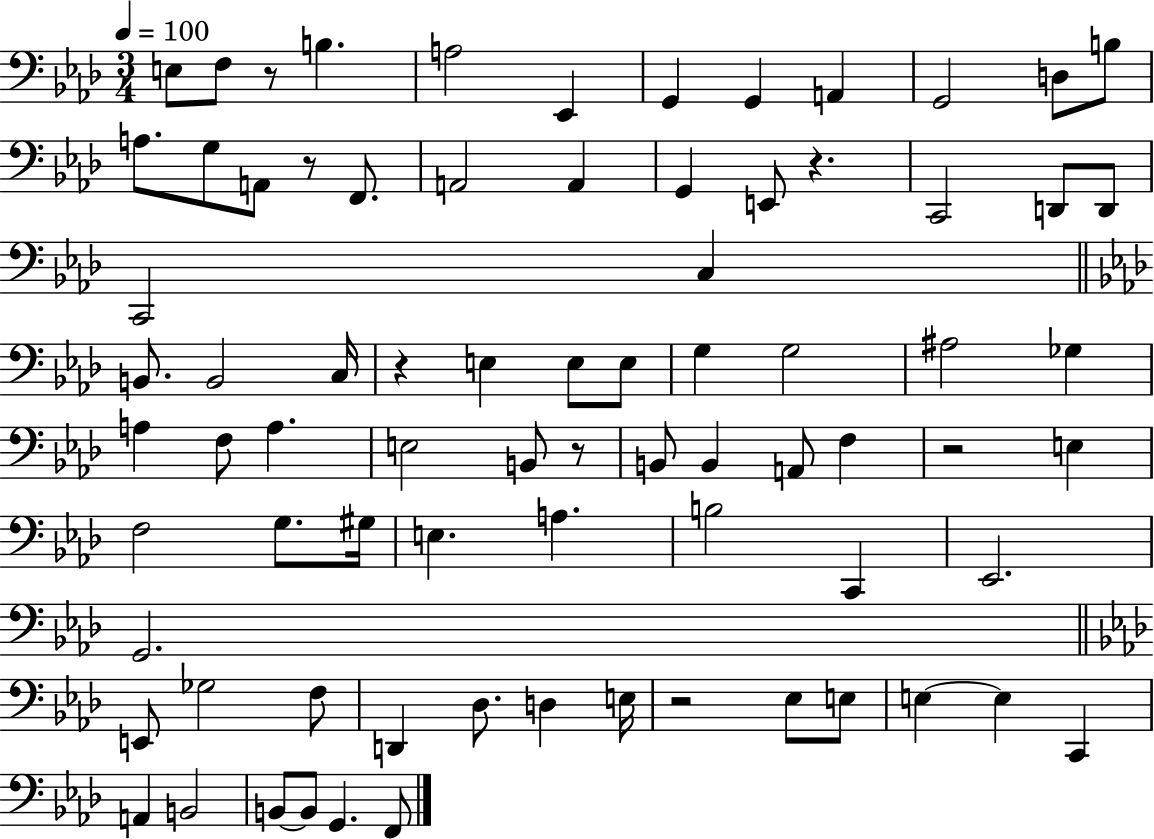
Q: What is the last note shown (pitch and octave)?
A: F2